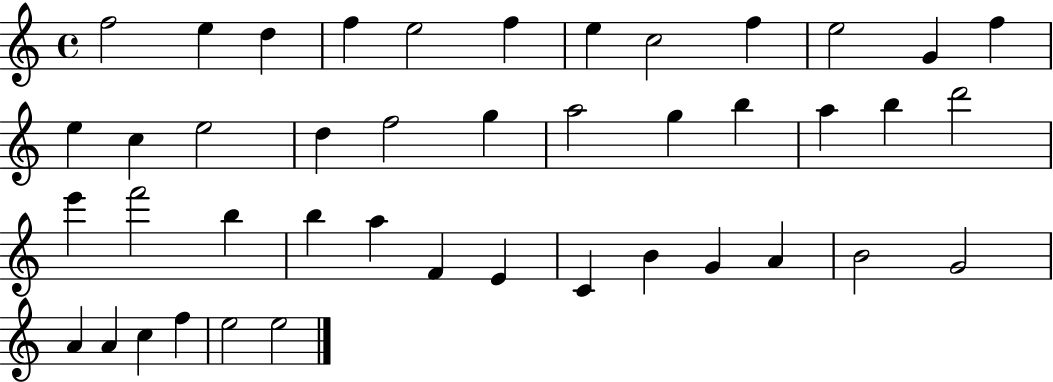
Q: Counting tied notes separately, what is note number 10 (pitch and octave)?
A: E5